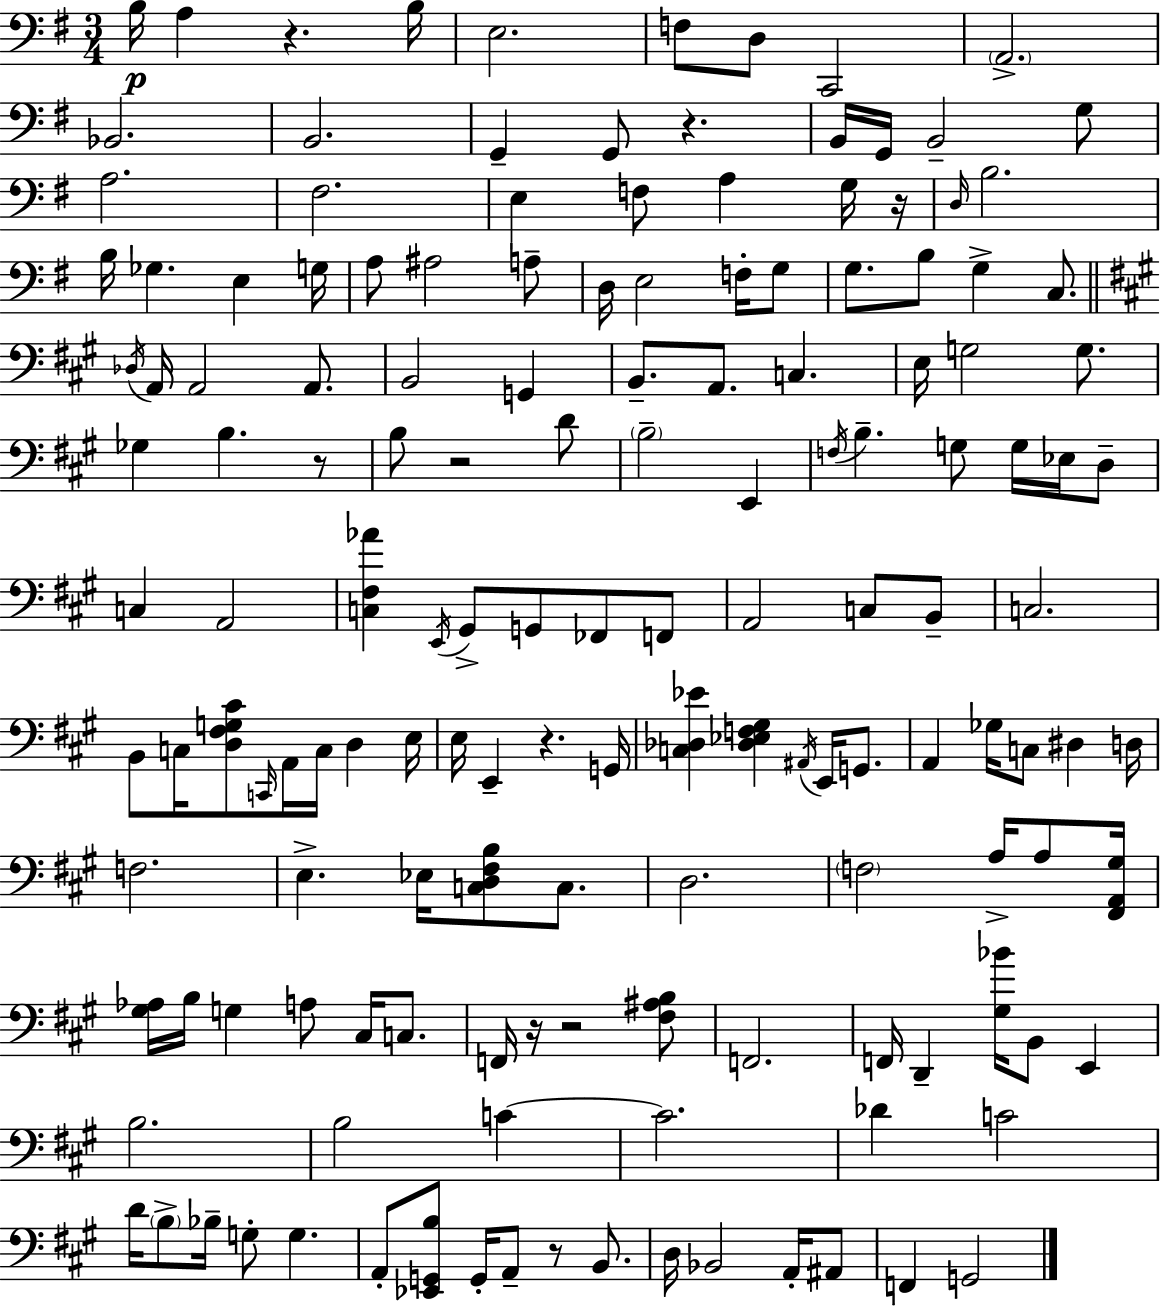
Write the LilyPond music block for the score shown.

{
  \clef bass
  \numericTimeSignature
  \time 3/4
  \key g \major
  b16\p a4 r4. b16 | e2. | f8 d8 c,2 | \parenthesize a,2.-> | \break bes,2. | b,2. | g,4-- g,8 r4. | b,16 g,16 b,2-- g8 | \break a2. | fis2. | e4 f8 a4 g16 r16 | \grace { d16 } b2. | \break b16 ges4. e4 g16 | a8 ais2 a8-- | d16 e2 f16-. g8 | g8. b8 g4-> c8. | \break \bar "||" \break \key a \major \acciaccatura { des16 } a,16 a,2 a,8. | b,2 g,4 | b,8.-- a,8. c4. | e16 g2 g8. | \break ges4 b4. r8 | b8 r2 d'8 | \parenthesize b2-- e,4 | \acciaccatura { f16 } b4.-- g8 g16 ees16 d8-- | \break c4 a,2 | <c fis aes'>4 \acciaccatura { e,16 } gis,8-> g,8 fes,8 f,8 | a,2 c8 b,8-- | c2. | \break b,8 c16 <d fis g cis'>8 \grace { c,16 } a,16 c16 d4 e16 | e16 e,4-- r4. g,16 | <c des ees'>4 <des ees f gis>4 \acciaccatura { ais,16 } e,16 g,8. | a,4 ges16 c8 dis4 d16 | \break f2. | e4.-> ees16 <c d fis b>8 c8. | d2. | \parenthesize f2 a16-> a8 <fis, a, gis>16 | \break <gis aes>16 b16 g4 a8 cis16 c8. | f,16 r16 r2 <fis ais b>8 | f,2. | f,16 d,4-- <gis bes'>16 b,8 e,4 | \break b2. | b2 c'4~ | c'2. | des'4 c'2 | \break d'16 \parenthesize b8-> bes16-- g8-. g4. | a,8-. <ees, g, b>8 g,16-. a,8-- r8 b,8. | d16 bes,2 a,16-. ais,8 | f,4 g,2 | \break \bar "|."
}